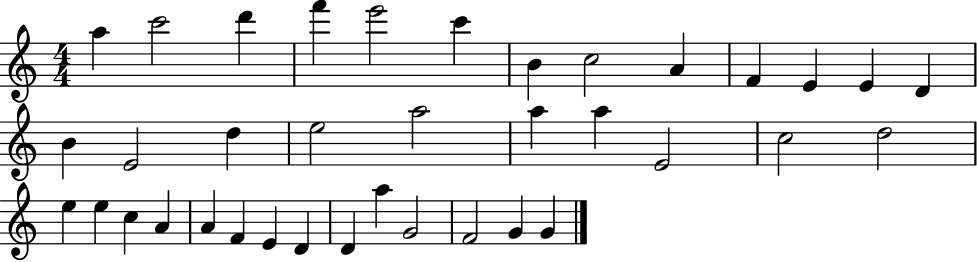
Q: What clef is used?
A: treble